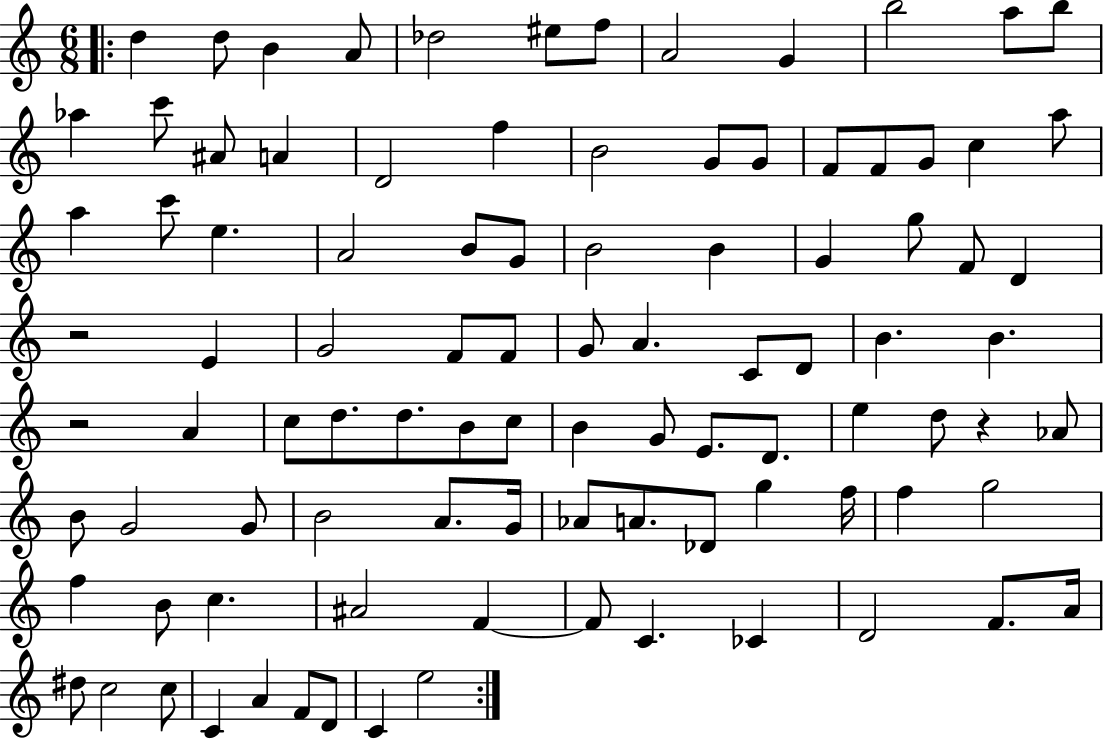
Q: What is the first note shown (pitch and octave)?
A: D5